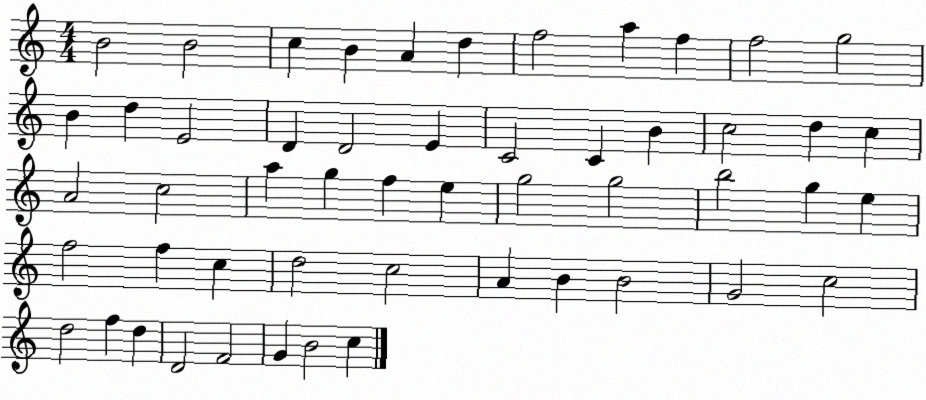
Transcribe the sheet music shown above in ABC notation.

X:1
T:
M:4/4
L:1/8
K:C
B4 B4 | c2 B2 A2 d2 | f4 a2 f2 | f4 g4 |
B2 d2 E4 | D2 D4 E2 | C4 C2 B2 | c4 d2 c2 |
A4 c4 | a2 g2 f2 e2 | g4 g4 | b4 g2 e2 |
f4 f2 c2 | d4 c4 | A2 B2 B4 | G4 c4 |
d4 f2 d2 | D4 F4 | G2 B4 c2 |]